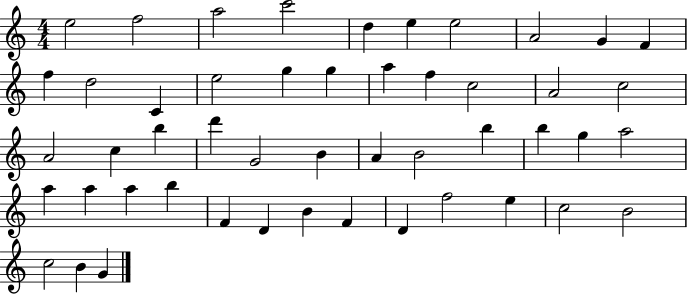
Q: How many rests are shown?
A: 0